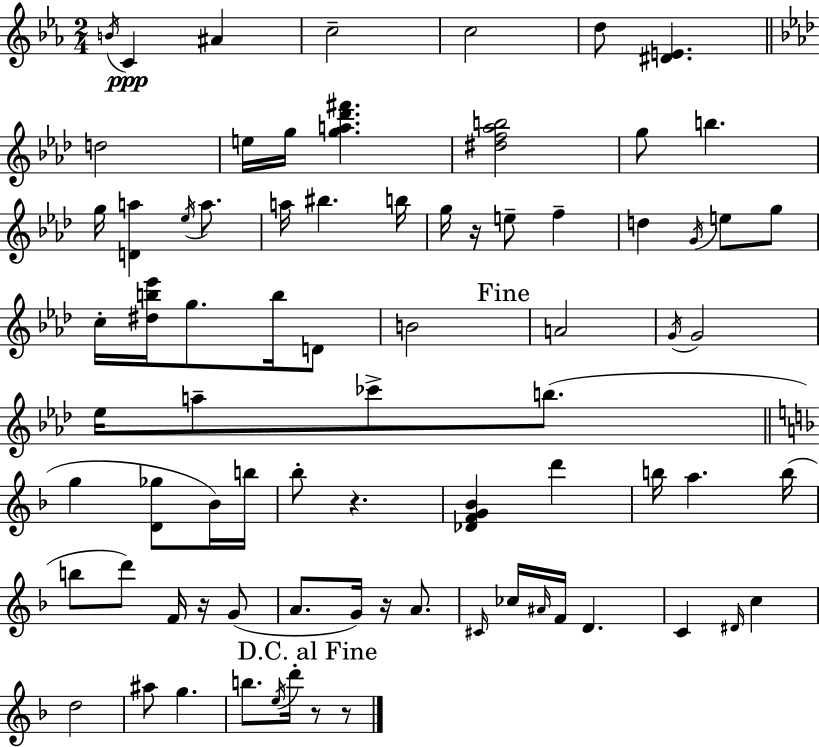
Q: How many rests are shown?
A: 6